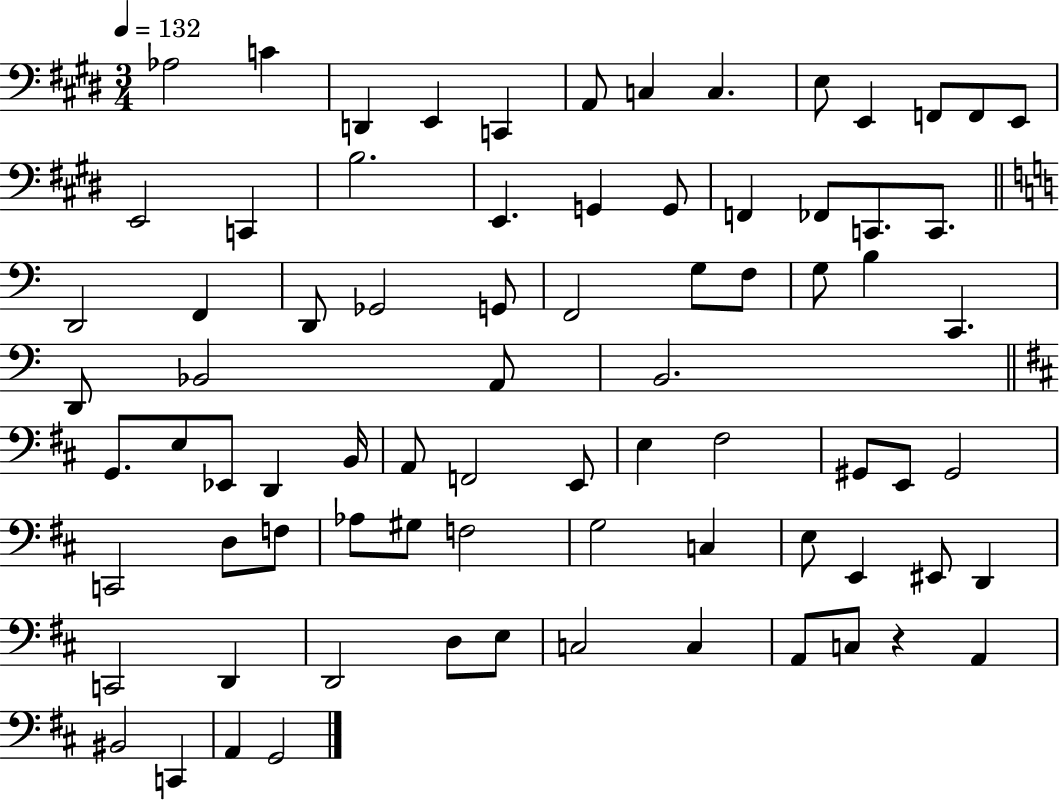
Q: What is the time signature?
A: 3/4